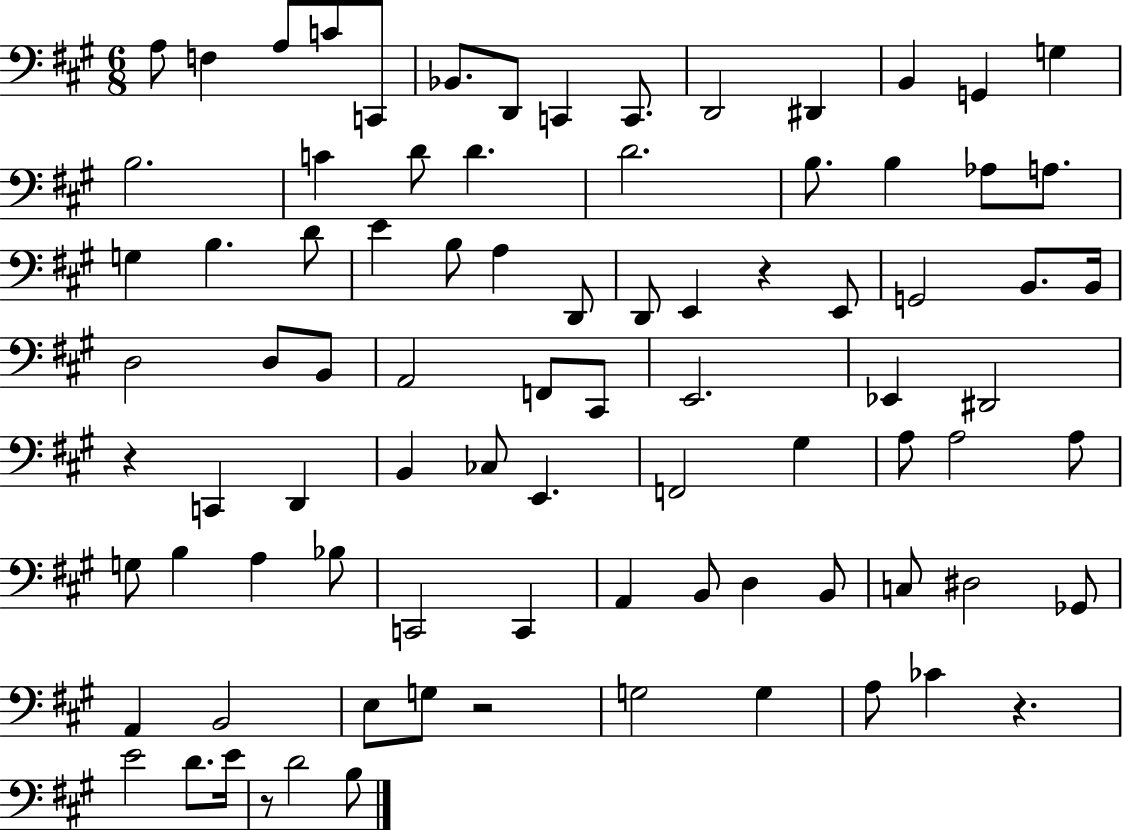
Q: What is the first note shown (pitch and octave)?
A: A3